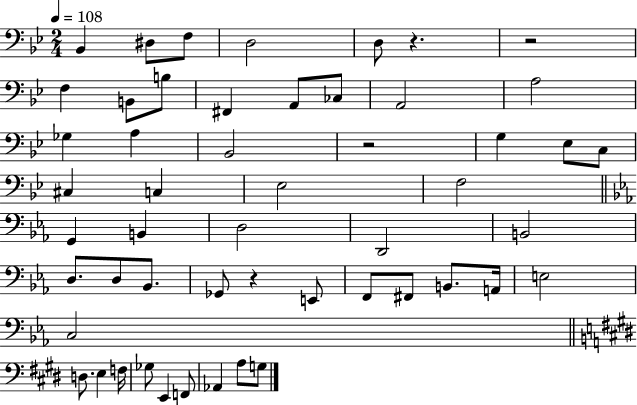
{
  \clef bass
  \numericTimeSignature
  \time 2/4
  \key bes \major
  \tempo 4 = 108
  bes,4 dis8 f8 | d2 | d8 r4. | r2 | \break f4 b,8 b8 | fis,4 a,8 ces8 | a,2 | a2 | \break ges4 a4 | bes,2 | r2 | g4 ees8 c8 | \break cis4 c4 | ees2 | f2 | \bar "||" \break \key ees \major g,4 b,4 | d2 | d,2 | b,2 | \break d8. d8 bes,8. | ges,8 r4 e,8 | f,8 fis,8 b,8. a,16 | e2 | \break c2 | \bar "||" \break \key e \major d8. e4 f16 | ges8 e,4 f,8 | aes,4 a8 g8 | \bar "|."
}